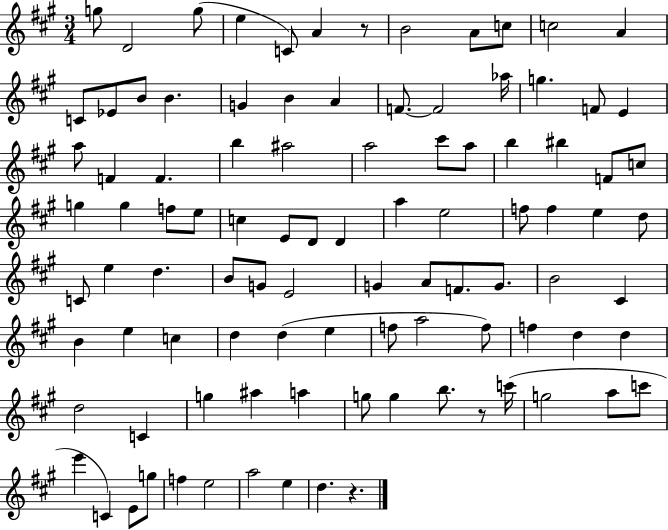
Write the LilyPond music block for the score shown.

{
  \clef treble
  \numericTimeSignature
  \time 3/4
  \key a \major
  g''8 d'2 g''8( | e''4 c'8) a'4 r8 | b'2 a'8 c''8 | c''2 a'4 | \break c'8 ees'8 b'8 b'4. | g'4 b'4 a'4 | f'8.~ f'2 aes''16 | g''4. f'8 e'4 | \break a''8 f'4 f'4. | b''4 ais''2 | a''2 cis'''8 a''8 | b''4 bis''4 f'8 c''8 | \break g''4 g''4 f''8 e''8 | c''4 e'8 d'8 d'4 | a''4 e''2 | f''8 f''4 e''4 d''8 | \break c'8 e''4 d''4. | b'8 g'8 e'2 | g'4 a'8 f'8. g'8. | b'2 cis'4 | \break b'4 e''4 c''4 | d''4 d''4( e''4 | f''8 a''2 f''8) | f''4 d''4 d''4 | \break d''2 c'4 | g''4 ais''4 a''4 | g''8 g''4 b''8. r8 c'''16( | g''2 a''8 c'''8 | \break e'''4 c'4) e'8 g''8 | f''4 e''2 | a''2 e''4 | d''4. r4. | \break \bar "|."
}